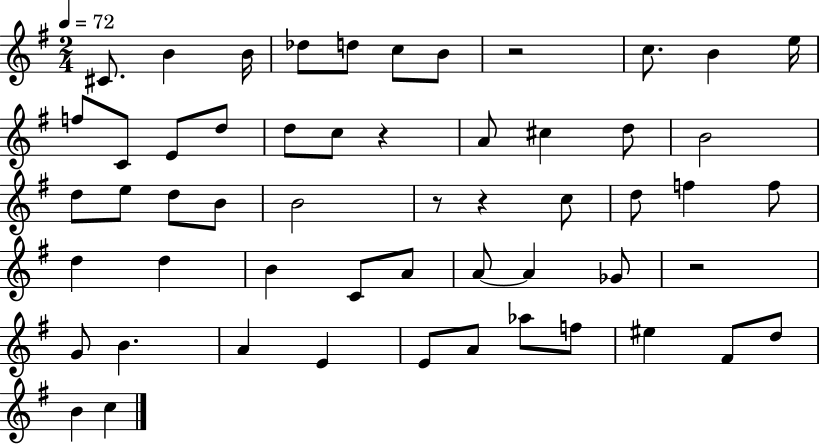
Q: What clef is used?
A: treble